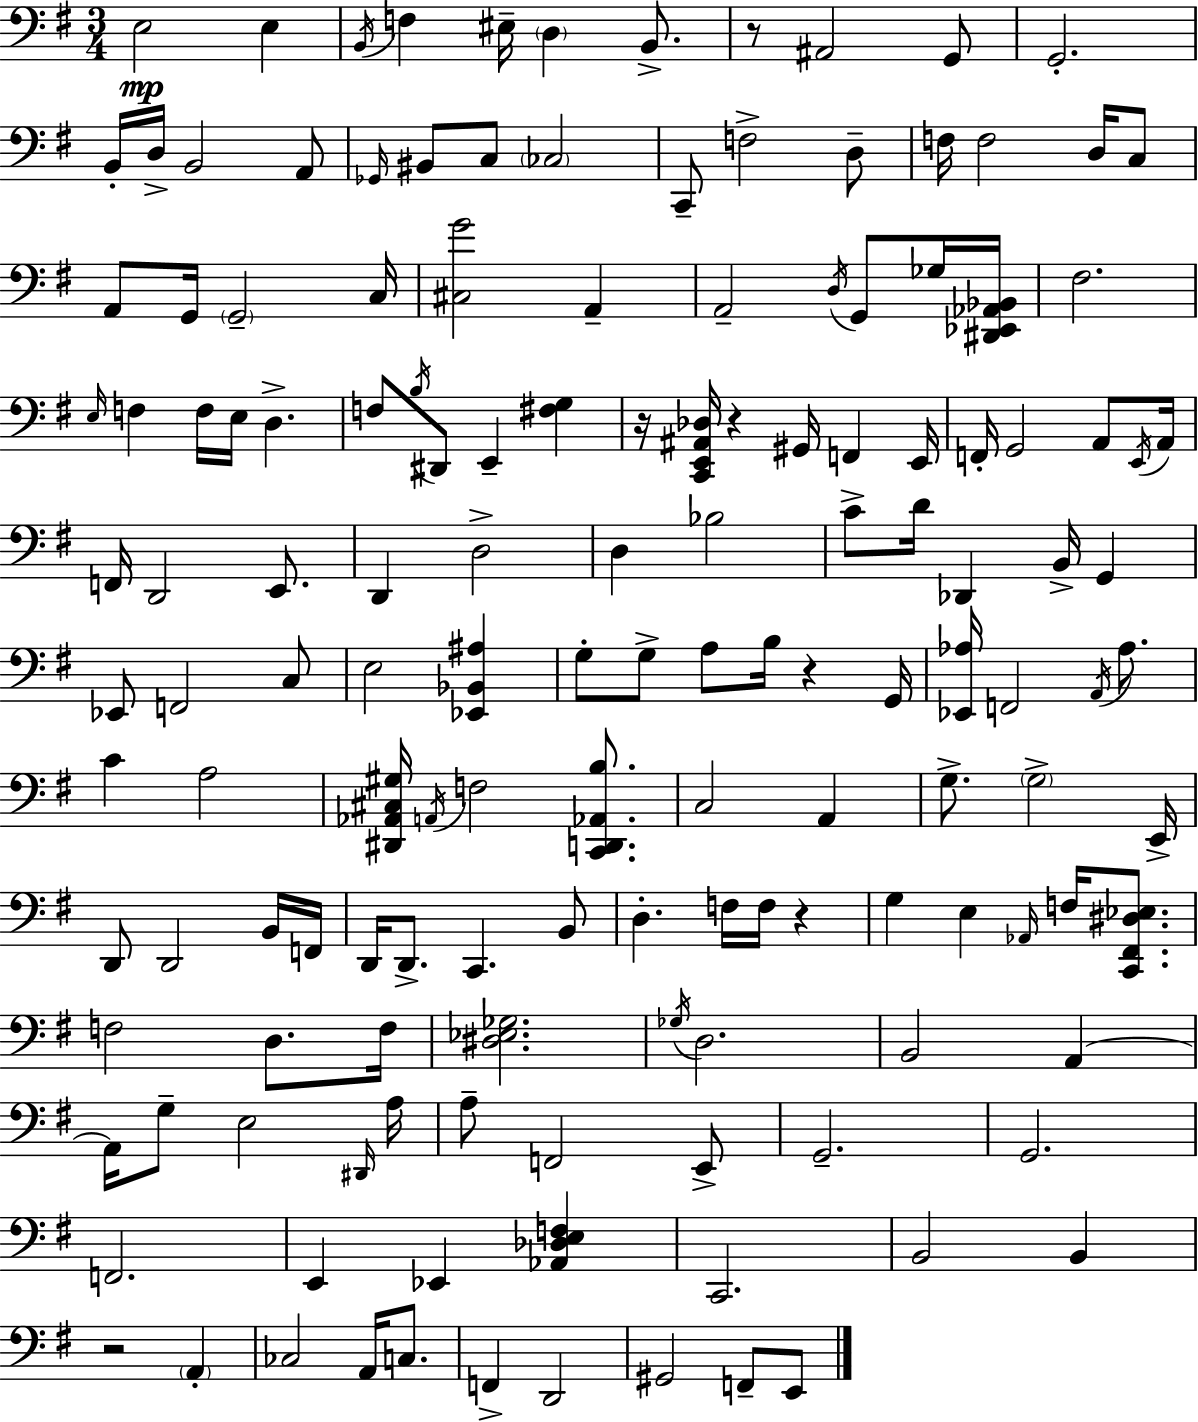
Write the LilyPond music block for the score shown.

{
  \clef bass
  \numericTimeSignature
  \time 3/4
  \key g \major
  e2\mp e4 | \acciaccatura { b,16 } f4 eis16-- \parenthesize d4 b,8.-> | r8 ais,2 g,8 | g,2.-. | \break b,16-. d16-> b,2 a,8 | \grace { ges,16 } bis,8 c8 \parenthesize ces2 | c,8-- f2-> d8-- | f16 f2 d16 c8 | \break a,8 g,16 \parenthesize g,2-- c16 | <cis g'>2 a,4-- | a,2-- \acciaccatura { d16 } g,8 ges16 <dis, ees, aes, bes,>16 | fis2. | \break \grace { e16 } f4 f16 e16 d4.-> | f8 \acciaccatura { b16 } dis,8 e,4-- <fis g>4 | r16 <c, e, ais, des>16 r4 gis,16 f,4 e,16 | f,16-. g,2 a,8 \acciaccatura { e,16 } a,16 | \break f,16 d,2 e,8. | d,4 d2-> | d4 bes2 | c'8-> d'16 des,4 b,16-> g,4 | \break ees,8 f,2 c8 | e2 <ees, bes, ais>4 | g8-. g8-> a8 b16 r4 g,16 | <ees, aes>16 f,2 \acciaccatura { a,16 } aes8. | \break c'4 a2 | <dis, aes, cis gis>16 \acciaccatura { a,16 } f2 <c, d, aes, b>8. | c2 a,4 | g8.-> \parenthesize g2-> e,16-> | \break d,8 d,2 b,16 f,16 | d,16 d,8.-> c,4. b,8 | d4.-. f16 f16 r4 | g4 e4 \grace { aes,16 } f16 <c, fis, dis ees>8. | \break f2 d8. f16 | <dis ees ges>2. | \acciaccatura { ges16 } d2. | b,2 a,4~ | \break a,16 g8-- e2 \grace { dis,16 } a16 | a8-- f,2 e,8-> | g,2.-- | g,2. | \break f,2. | e,4 ees,4 <aes, des e f>4 | c,2. | b,2 b,4 | \break r2 \parenthesize a,4-. | ces2 a,16 c8. | f,4-> d,2 | gis,2 f,8-- e,8 | \break \bar "|."
}